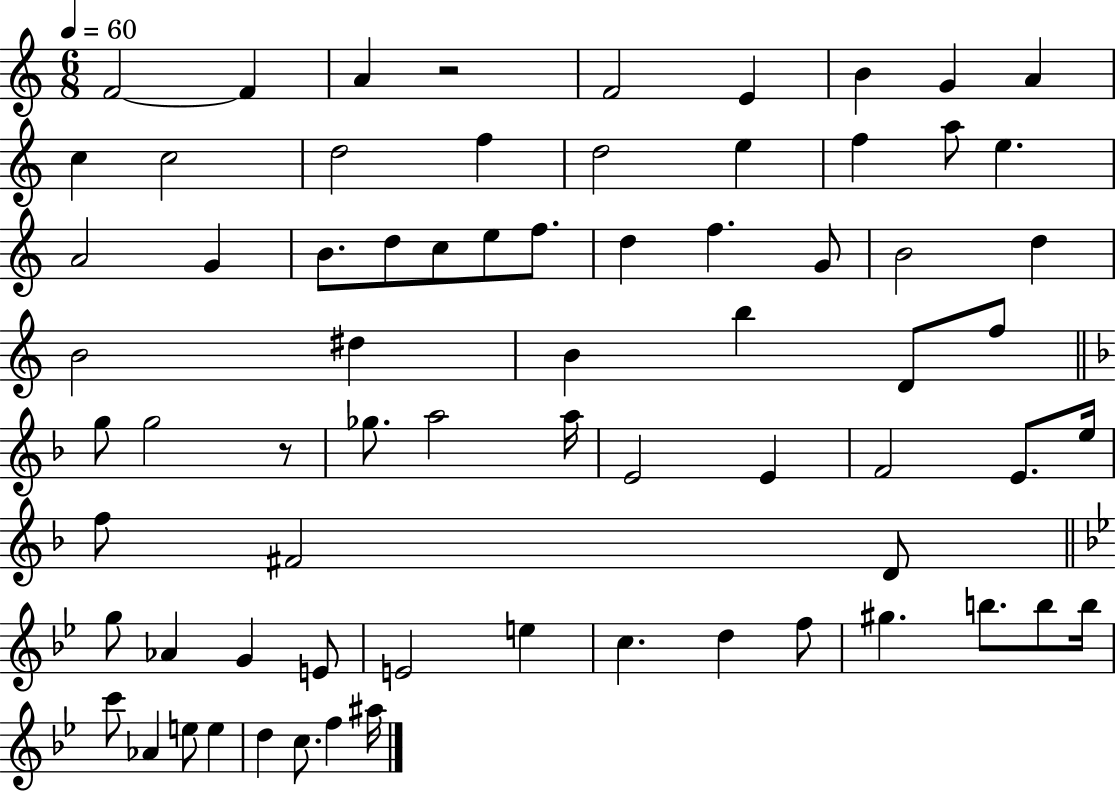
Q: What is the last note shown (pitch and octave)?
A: A#5